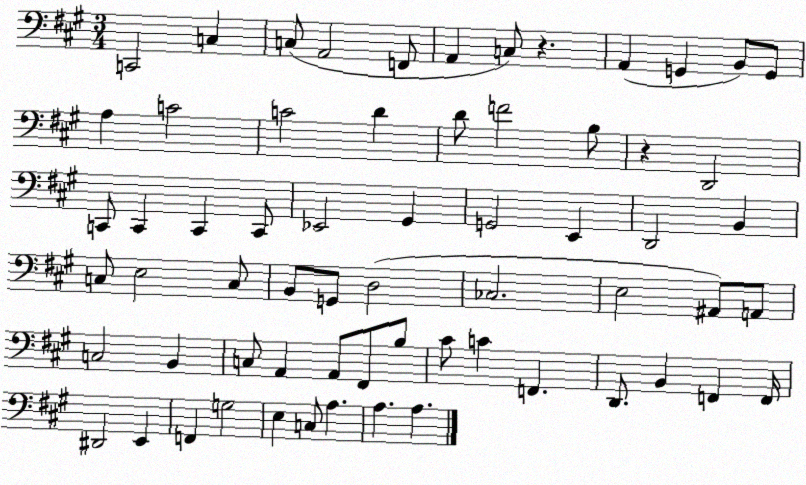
X:1
T:
M:3/4
L:1/8
K:A clef=bass
=C,,4 =C,2 | (=C, A,,4 =F,, | A,,2 =C,) z3 | (A,,2 =G,,2 B,,) =G,, |
A,2 =C4 | =C4 D2 | D =F4 B, | z2 D,,4 |
=C,, =C,,2 =C,,2 =C,, | _E,,4 G,,2 | =G,,4 E,,2 | D,,4 B,,2 |
=C, E,4 =C, | B,, =G,, (D,4 | _C,6 | E,4 ^A,,) =A,, |
=C,4 B,,2 | =C, A,,2 A,, F,, B, | C =C2 =F,,3 | D,,3/2 B,,2 =F,,2 =F,,/2 |
^D,,4 E,,2 | =F,,2 =G,4 | E,2 =C, A,3 | A,3 A,3 |]